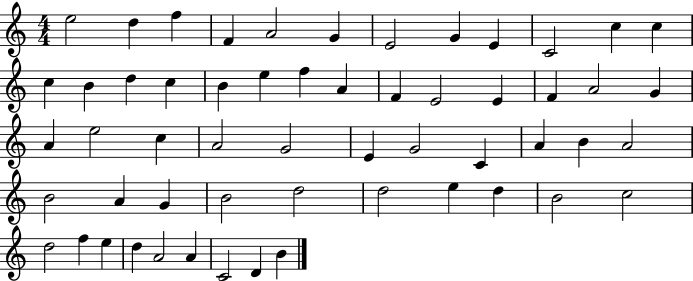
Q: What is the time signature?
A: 4/4